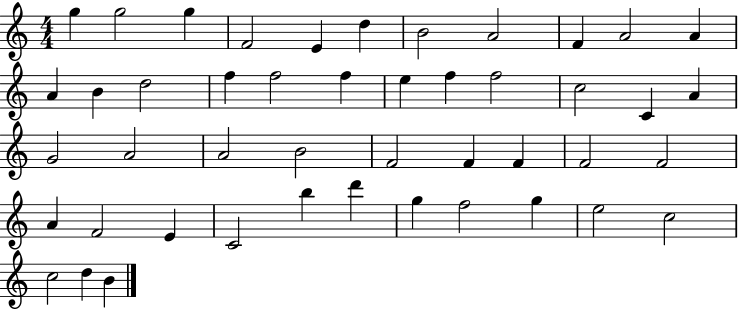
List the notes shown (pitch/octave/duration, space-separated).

G5/q G5/h G5/q F4/h E4/q D5/q B4/h A4/h F4/q A4/h A4/q A4/q B4/q D5/h F5/q F5/h F5/q E5/q F5/q F5/h C5/h C4/q A4/q G4/h A4/h A4/h B4/h F4/h F4/q F4/q F4/h F4/h A4/q F4/h E4/q C4/h B5/q D6/q G5/q F5/h G5/q E5/h C5/h C5/h D5/q B4/q